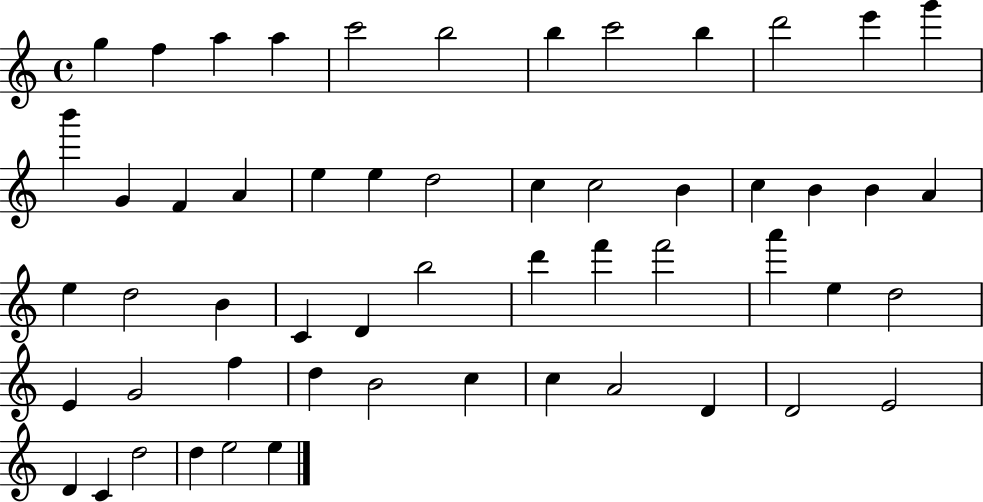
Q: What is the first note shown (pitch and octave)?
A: G5